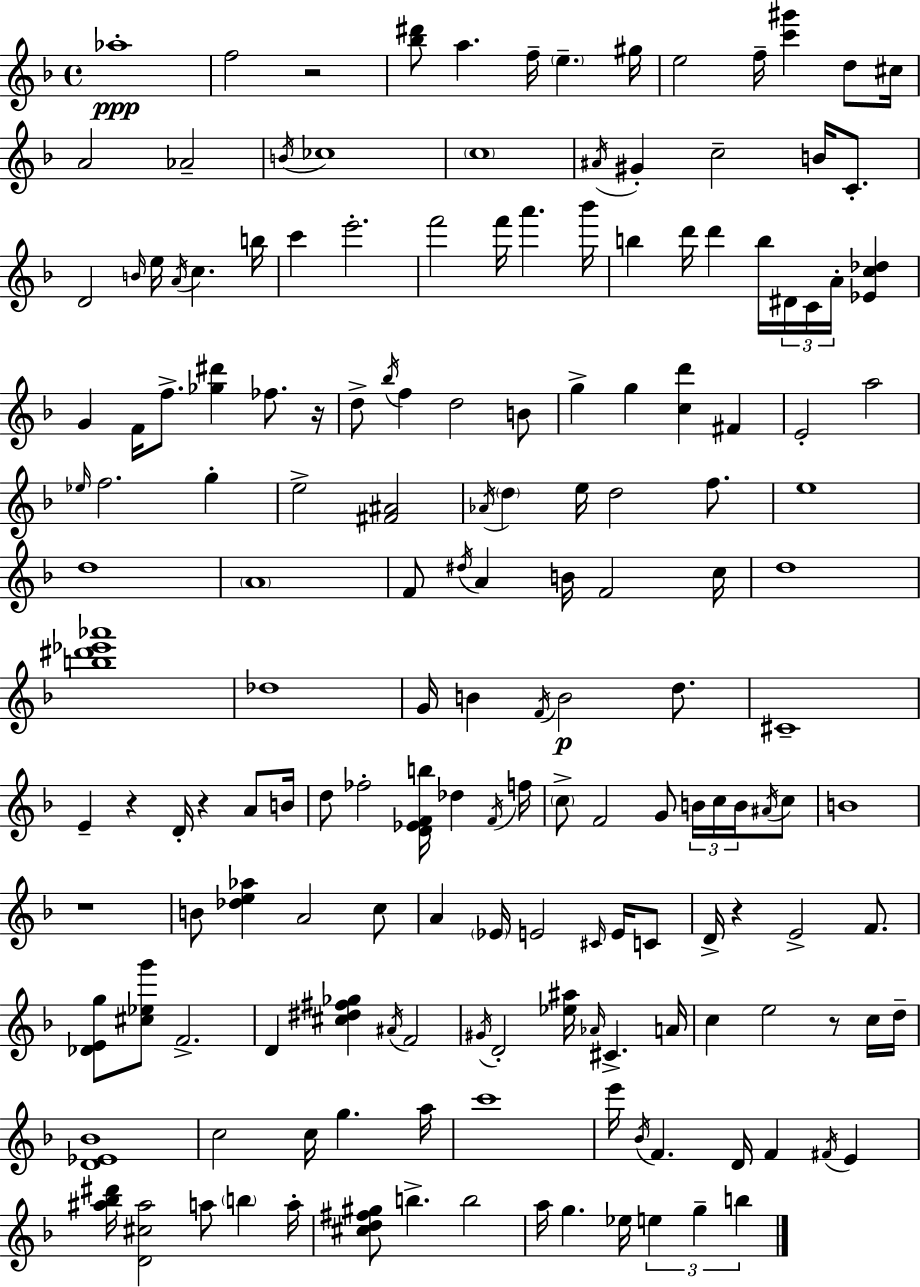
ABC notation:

X:1
T:
M:C
L:1/8
K:F
!ppp!._a8 | f4 z4 | [b^d'] a3 !tenuto!f/2 !tenuto!e3 ^g/2 | e4 !tenuto!f/2 [c'^g']2 d ^c/2 |
A4 !tenuto!_A4 | {/=B/2} _c8 | c8 | {/^A/2} .^G2 !tenuto!c4 =B/2 .C3/2 |
D4 {=B/2} e/2 {/A/2} c3 =b/2 | c'2 .e'6 | f'4 f'/2 a'3 b'/2 | =b2 d'/2 d'2 =b/2 (3^D/2 C/2 .A/2 [_Ec_d]2 |
G2 F/2 !accent!f3/2 [_g^d']2 _f3/2 z/2 | !accent!d {/b/2} f2 d4 =B | !accent!g2 g2 [cd']2 ^F2 | .E4 a4 |
{_e/2} f6 .g2 | !accent!e4 [^F^A]4 | {/_A/2} d2 e/2 d4 f3/2 | e8 |
d8 | A8 | F {/^d/2} A2 =B/2 F4 c/2 | d8 |
[=b^d'_e'_a']8 | _d8 | G/2 =B2 {/F/2} !p!=B4 d3/2 | !tenuto!^C8 |
!tenuto!E2 z2 .D/2 z2 A =B/2 | d ._f4 [D_E=F=b]/2 _d2 {/=F/2} =f/2 | !accent!c F4 G (3=B/2 c/2 =B/2 {/^A/2} c | =B8 |
z8 | =B [_de_a]2 =A4 c | A2 _E/2 =E4 {^C/2} =E/2 =C | !accent!D/2 z2 !accent!E4 F3/2 |
[_DEg] [^c_eg'] !accent!F6 | D2 [^c^d^f_g]2 {/^A/2} =F4 | {/^G/2} .D4 [_e^a]/2 {_A/2} !accent!^C3 =A/2 | c2 e4 z c/2 !tenuto!d/2 |
[D_EB]8 | c4 c/2 g3 a/2 | c'8 | e'/2 {/B/2} F3 D/2 F2 {/^F/2} E2 |
[^ab^d']/2 [=D^c^a]4 =a =b2 .=a/2 | [^cd^f^g] !accent!=b3 =b4 | a/2 g3 _e/2 (3=e2 !tenuto!g2 =b2 |]